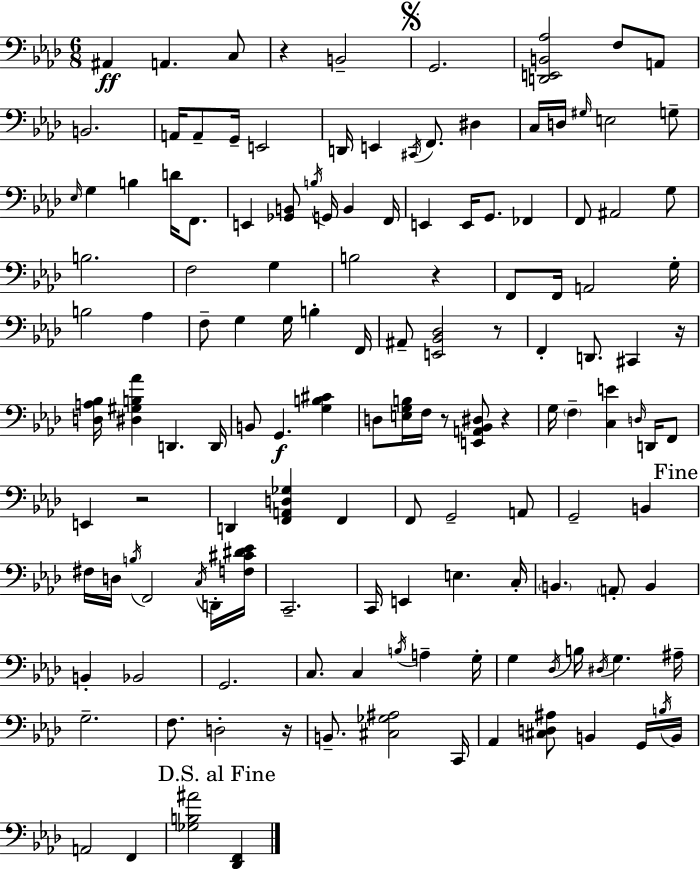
A#2/q A2/q. C3/e R/q B2/h G2/h. [D2,E2,B2,Ab3]/h F3/e A2/e B2/h. A2/s A2/e G2/s E2/h D2/s E2/q {C#2/s} F2/e. D#3/q C3/s D3/s {G#3/s} E3/h G3/e {Eb3/s} G3/q B3/q D4/s F2/e. E2/q [Gb2,B2]/e {B3/s} G2/s B2/q F2/s E2/q E2/s G2/e. Fb2/q F2/e A#2/h G3/e B3/h. F3/h G3/q B3/h R/q F2/e F2/s A2/h G3/s B3/h Ab3/q F3/e G3/q G3/s B3/q F2/s A#2/e [E2,Bb2,Db3]/h R/e F2/q D2/e. C#2/q R/s [D3,A3,Bb3]/s [D#3,G#3,B3,Ab4]/q D2/q. D2/s B2/e G2/q. [G3,B3,C#4]/q D3/e [E3,G3,B3]/s F3/s R/e [E2,A2,Bb2,D#3]/e R/q G3/s F3/q [C3,E4]/q {D3/s} D2/s F2/e E2/q R/h D2/q [F2,A2,D3,Gb3]/q F2/q F2/e G2/h A2/e G2/h B2/q F#3/s D3/s {B3/s} F2/h {C3/s} D2/s [F3,C#4,D#4,Eb4]/s C2/h. C2/s E2/q E3/q. C3/s B2/q. A2/e B2/q B2/q Bb2/h G2/h. C3/e. C3/q {B3/s} A3/q G3/s G3/q {Db3/s} B3/s {D#3/s} G3/q. A#3/s G3/h. F3/e. D3/h R/s B2/e. [C#3,Gb3,A#3]/h C2/s Ab2/q [C#3,D3,A#3]/e B2/q G2/s {B3/s} B2/s A2/h F2/q [Gb3,B3,A#4]/h [Db2,F2]/q